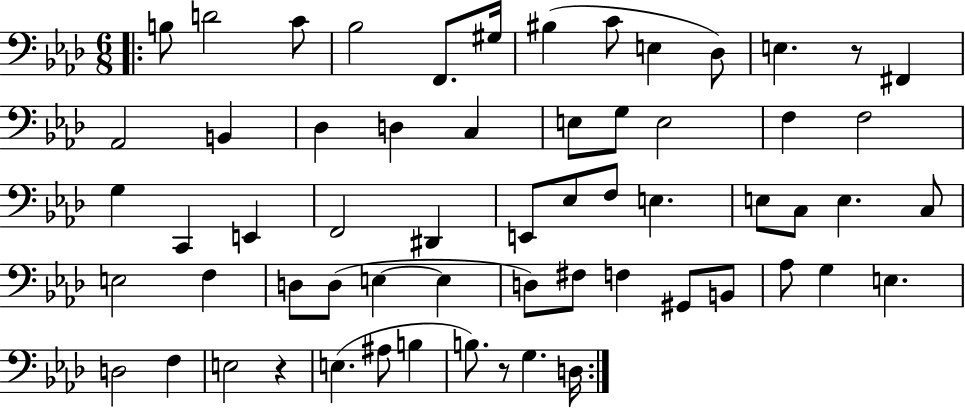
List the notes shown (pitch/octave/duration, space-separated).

B3/e D4/h C4/e Bb3/h F2/e. G#3/s B#3/q C4/e E3/q Db3/e E3/q. R/e F#2/q Ab2/h B2/q Db3/q D3/q C3/q E3/e G3/e E3/h F3/q F3/h G3/q C2/q E2/q F2/h D#2/q E2/e Eb3/e F3/e E3/q. E3/e C3/e E3/q. C3/e E3/h F3/q D3/e D3/e E3/q E3/q D3/e F#3/e F3/q G#2/e B2/e Ab3/e G3/q E3/q. D3/h F3/q E3/h R/q E3/q. A#3/e B3/q B3/e. R/e G3/q. D3/s